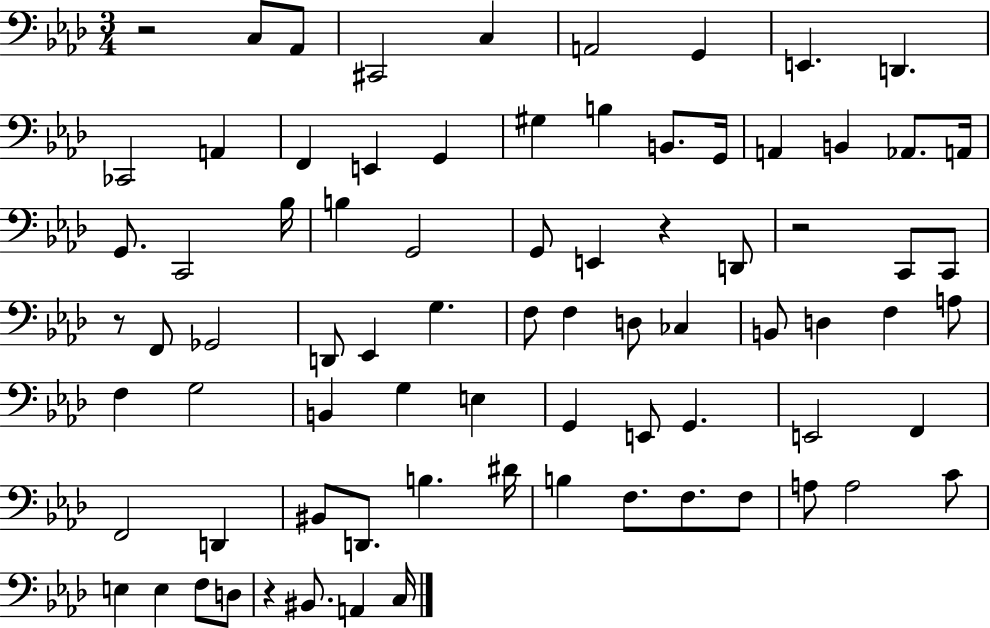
{
  \clef bass
  \numericTimeSignature
  \time 3/4
  \key aes \major
  r2 c8 aes,8 | cis,2 c4 | a,2 g,4 | e,4. d,4. | \break ces,2 a,4 | f,4 e,4 g,4 | gis4 b4 b,8. g,16 | a,4 b,4 aes,8. a,16 | \break g,8. c,2 bes16 | b4 g,2 | g,8 e,4 r4 d,8 | r2 c,8 c,8 | \break r8 f,8 ges,2 | d,8 ees,4 g4. | f8 f4 d8 ces4 | b,8 d4 f4 a8 | \break f4 g2 | b,4 g4 e4 | g,4 e,8 g,4. | e,2 f,4 | \break f,2 d,4 | bis,8 d,8. b4. dis'16 | b4 f8. f8. f8 | a8 a2 c'8 | \break e4 e4 f8 d8 | r4 bis,8. a,4 c16 | \bar "|."
}